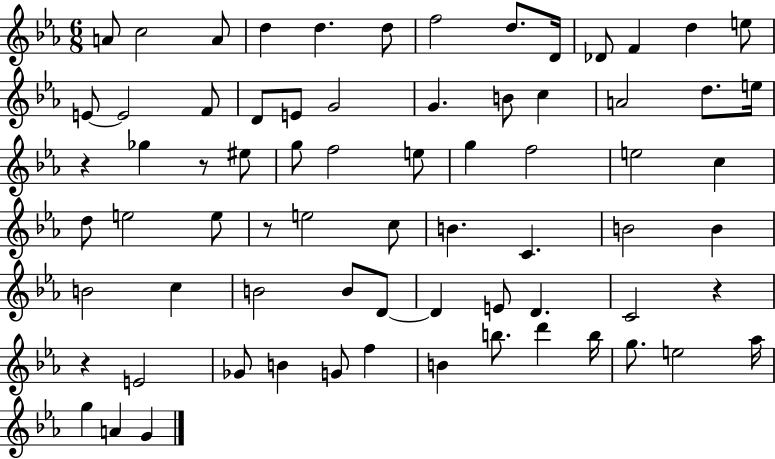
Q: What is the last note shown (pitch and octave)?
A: G4